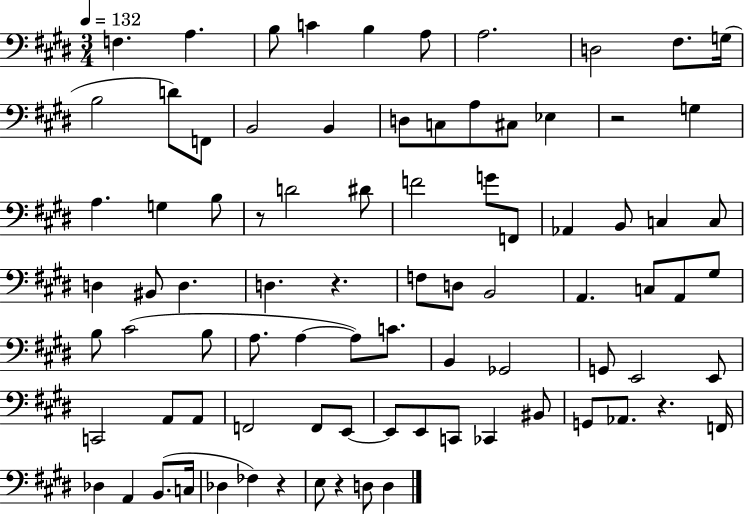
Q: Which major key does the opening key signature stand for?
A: E major